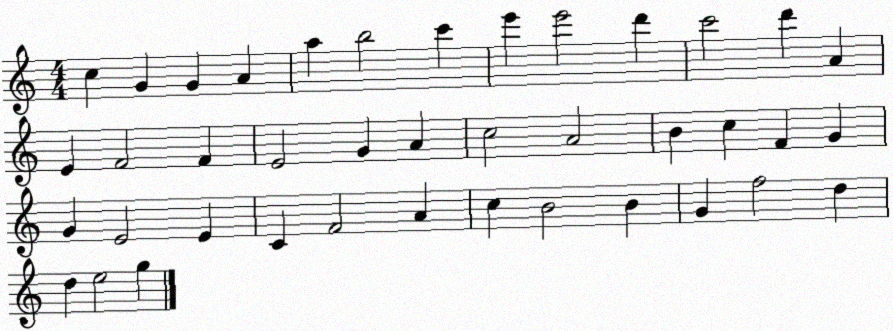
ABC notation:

X:1
T:
M:4/4
L:1/8
K:C
c2 G2 G2 A2 | a2 b4 c'2 | e'2 e'4 d'2 | c'4 d'2 A2 |
E2 F4 F2 | E4 G2 A2 | c4 A4 | B2 c2 F2 G2 |
G2 E4 E2 | C2 F4 A2 | c2 B4 B2 | G2 f4 d2 |
d2 e4 g2 |]